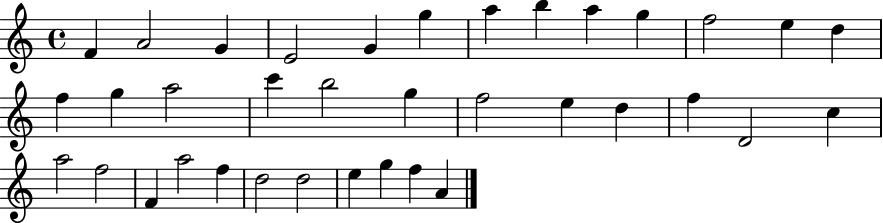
{
  \clef treble
  \time 4/4
  \defaultTimeSignature
  \key c \major
  f'4 a'2 g'4 | e'2 g'4 g''4 | a''4 b''4 a''4 g''4 | f''2 e''4 d''4 | \break f''4 g''4 a''2 | c'''4 b''2 g''4 | f''2 e''4 d''4 | f''4 d'2 c''4 | \break a''2 f''2 | f'4 a''2 f''4 | d''2 d''2 | e''4 g''4 f''4 a'4 | \break \bar "|."
}